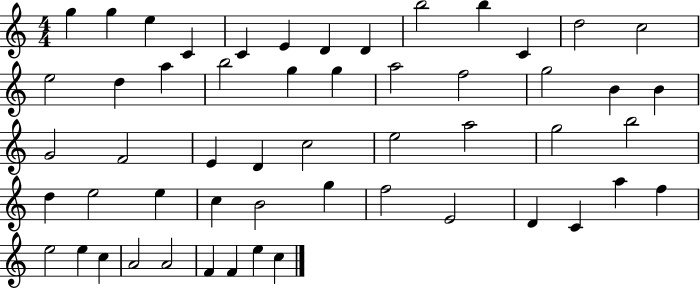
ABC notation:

X:1
T:
M:4/4
L:1/8
K:C
g2 g2 e2 C2 | C2 E2 D2 D2 | b4 b2 C2 | d4 c4 |
e4 d2 a2 | b4 g2 g2 | a4 f4 | g4 B2 B2 |
G4 F4 | E2 D2 c4 | e4 a4 | g4 b4 |
d2 e4 e2 | c2 B4 g2 | f4 E4 | D2 C2 a2 f2 |
e4 e2 c2 | A4 A4 | F2 F2 e2 c2 |]